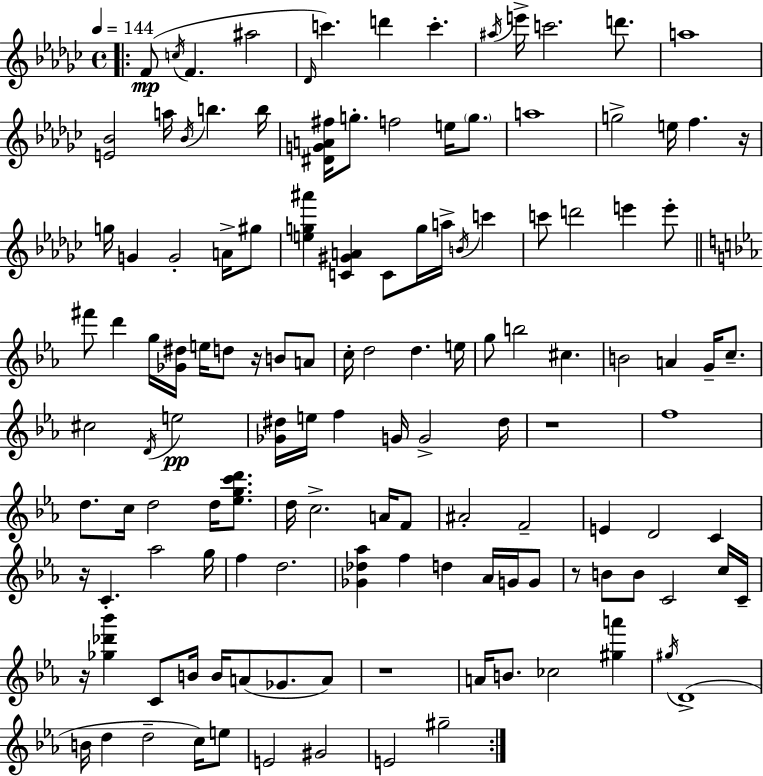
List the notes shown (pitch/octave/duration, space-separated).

F4/e {C5/s} F4/q. A#5/h {Db4/s} C6/q. D6/q C6/q. {A#5/s} E6/s C6/h. D6/e. A5/w [E4,Bb4]/h A5/s {Bb4/s} B5/q. B5/s [D#4,G4,A4,F#5]/s G5/e. F5/h E5/s G5/e. A5/w G5/h E5/s F5/q. R/s G5/s G4/q G4/h A4/s G#5/e [E5,G5,A#6]/q [C4,G#4,A4]/q C4/e G5/s A5/s {B4/s} C6/q C6/e D6/h E6/q E6/e F#6/e D6/q G5/s [Gb4,D#5]/s E5/s D5/e R/s B4/e A4/e C5/s D5/h D5/q. E5/s G5/e B5/h C#5/q. B4/h A4/q G4/s C5/e. C#5/h {D4/s} E5/h [Gb4,D#5]/s E5/s F5/q G4/s G4/h D#5/s R/w F5/w D5/e. C5/s D5/h D5/s [Eb5,G5,C6,D6]/e. D5/s C5/h. A4/s F4/e A#4/h F4/h E4/q D4/h C4/q R/s C4/q. Ab5/h G5/s F5/q D5/h. [Gb4,Db5,Ab5]/q F5/q D5/q Ab4/s G4/s G4/e R/e B4/e B4/e C4/h C5/s C4/s R/s [Gb5,Db6,Bb6]/q C4/e B4/s B4/s A4/e Gb4/e. A4/e R/w A4/s B4/e. Cb5/h [G#5,A6]/q {G#5/s} D4/w B4/s D5/q D5/h C5/s E5/e E4/h G#4/h E4/h G#5/h